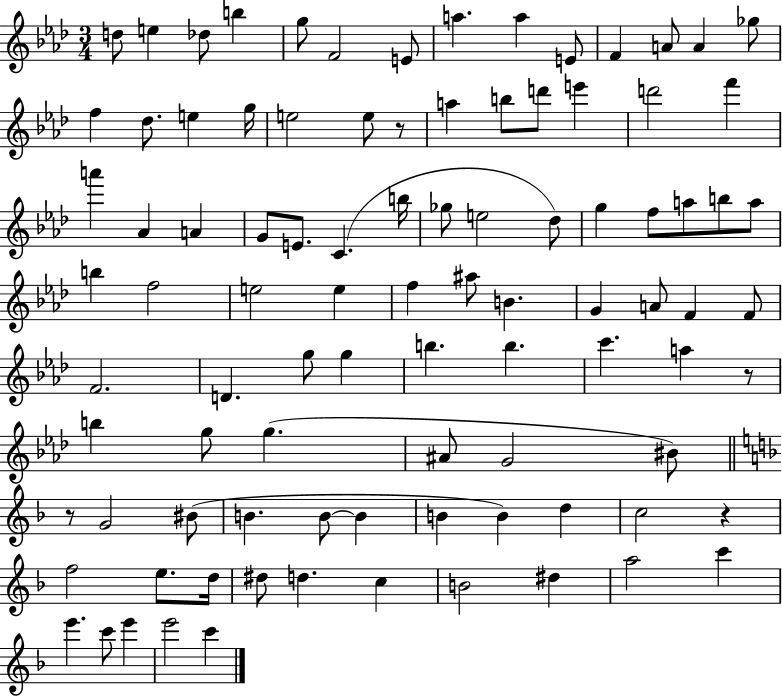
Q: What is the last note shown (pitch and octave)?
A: C6